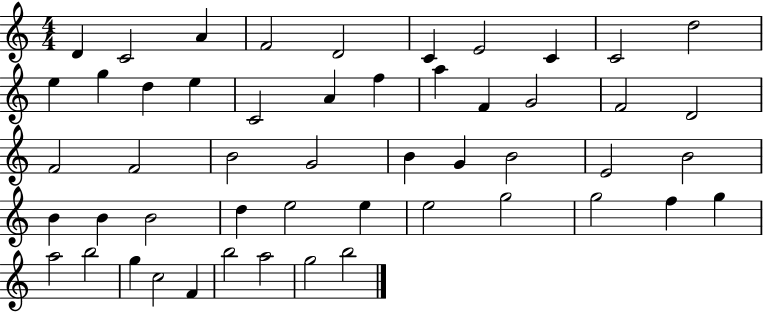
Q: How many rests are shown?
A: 0